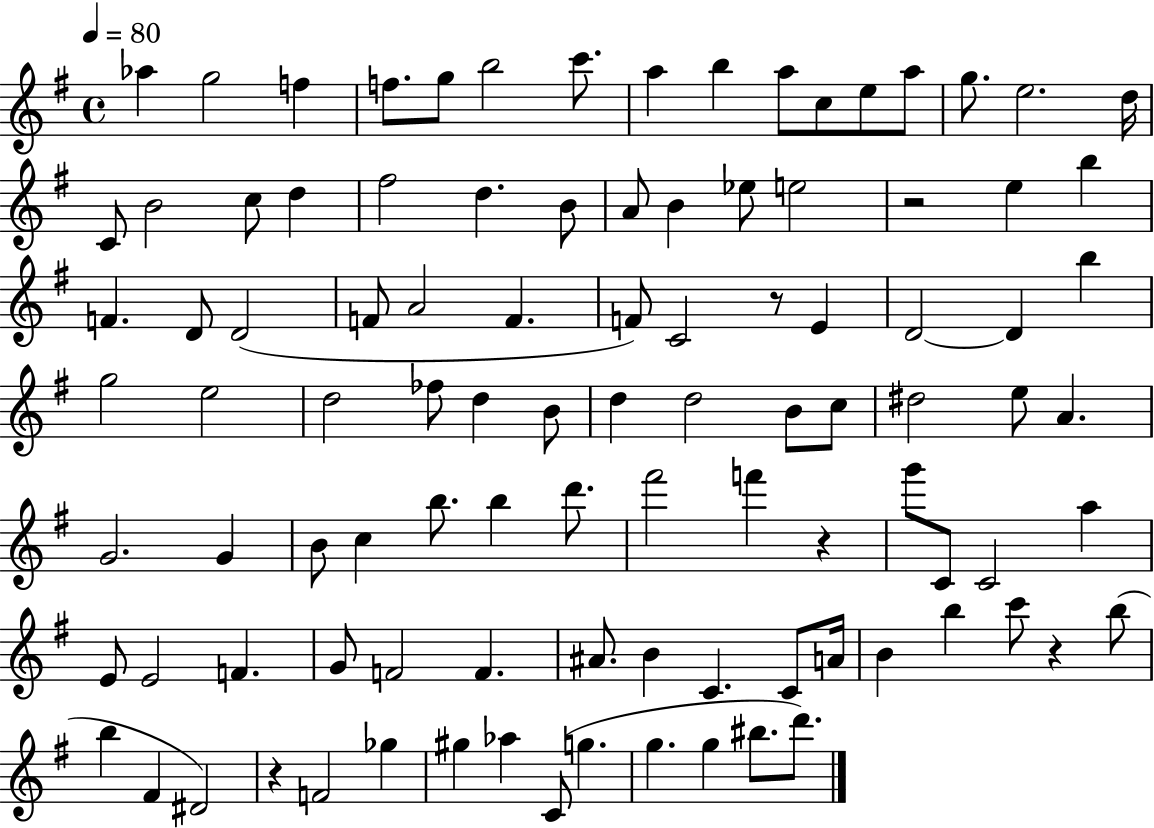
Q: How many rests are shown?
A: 5